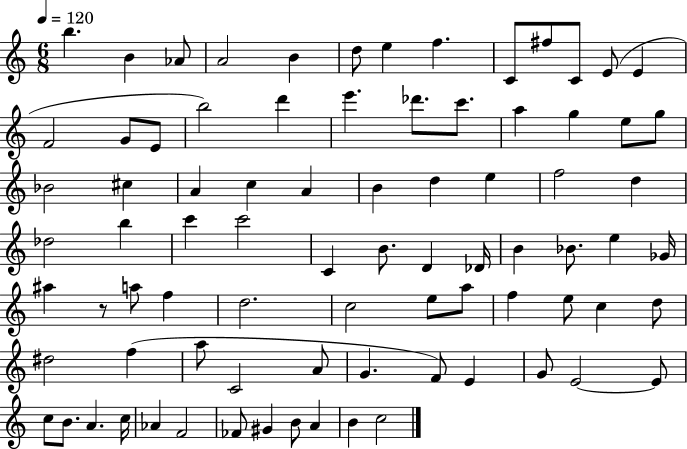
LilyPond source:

{
  \clef treble
  \numericTimeSignature
  \time 6/8
  \key c \major
  \tempo 4 = 120
  b''4. b'4 aes'8 | a'2 b'4 | d''8 e''4 f''4. | c'8 fis''8 c'8 e'8( e'4 | \break f'2 g'8 e'8 | b''2) d'''4 | e'''4. des'''8. c'''8. | a''4 g''4 e''8 g''8 | \break bes'2 cis''4 | a'4 c''4 a'4 | b'4 d''4 e''4 | f''2 d''4 | \break des''2 b''4 | c'''4 c'''2 | c'4 b'8. d'4 des'16 | b'4 bes'8. e''4 ges'16 | \break ais''4 r8 a''8 f''4 | d''2. | c''2 e''8 a''8 | f''4 e''8 c''4 d''8 | \break dis''2 f''4( | a''8 c'2 a'8 | g'4. f'8) e'4 | g'8 e'2~ e'8 | \break c''8 b'8. a'4. c''16 | aes'4 f'2 | fes'8 gis'4 b'8 a'4 | b'4 c''2 | \break \bar "|."
}